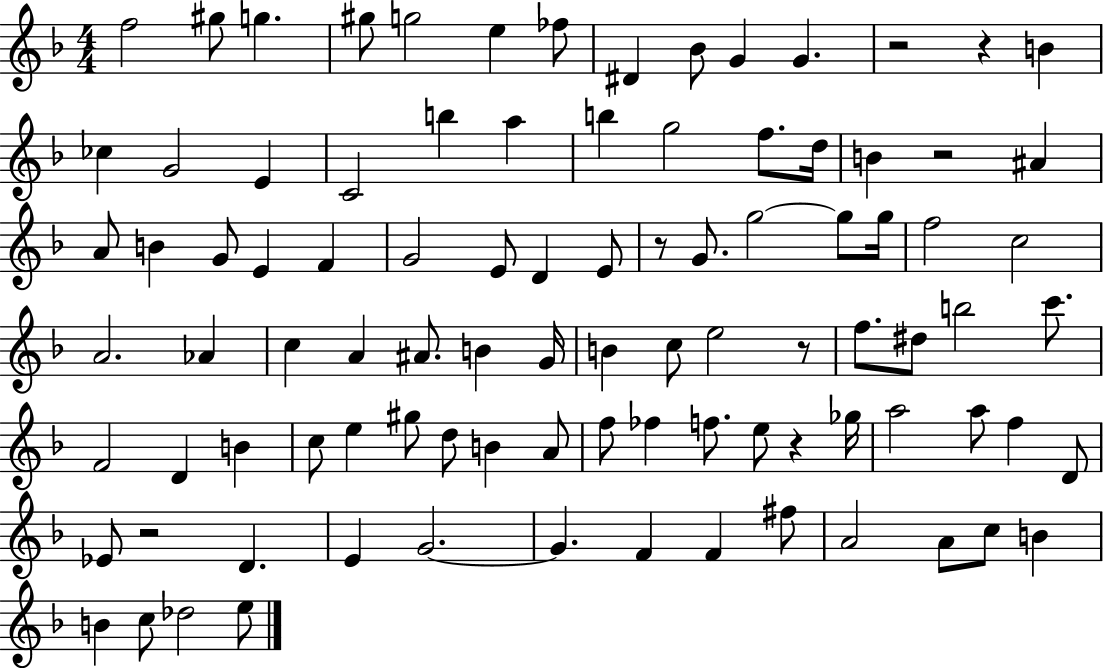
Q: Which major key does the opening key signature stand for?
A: F major